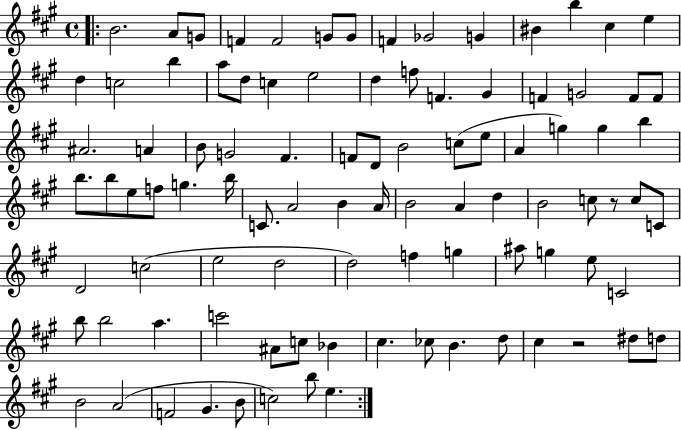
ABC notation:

X:1
T:
M:C
L:1/8
K:A
|: B6 A =G | =F2 =F4 =G =G | =F2 _G4 =G2 | ^B2 =b2 c2 e2 |
d2 =c4 b2 | a d =c2 e4 | d2 =f =F3 G2 | =F2 =G4 =F =F |
^A6 =A2 | B =G4 F3 | =F D B4 (=c e | A2 =g2) =g2 b2 |
b3/2 b e =f =g3 b/2 | =C3/2 A4 B2 A/2 | B4 A2 d2 | B4 =c z =c =C |
D4 (=c4 | e4 d4 | d4) =f2 =g2 | ^a =g2 e =C4 |
b b4 a3 | =c'4 ^A =c _B2 | c3 _c B3 d | c2 z4 ^d =d |
B4 (A4 | =F4 G3 B | =c4) b e3 :|